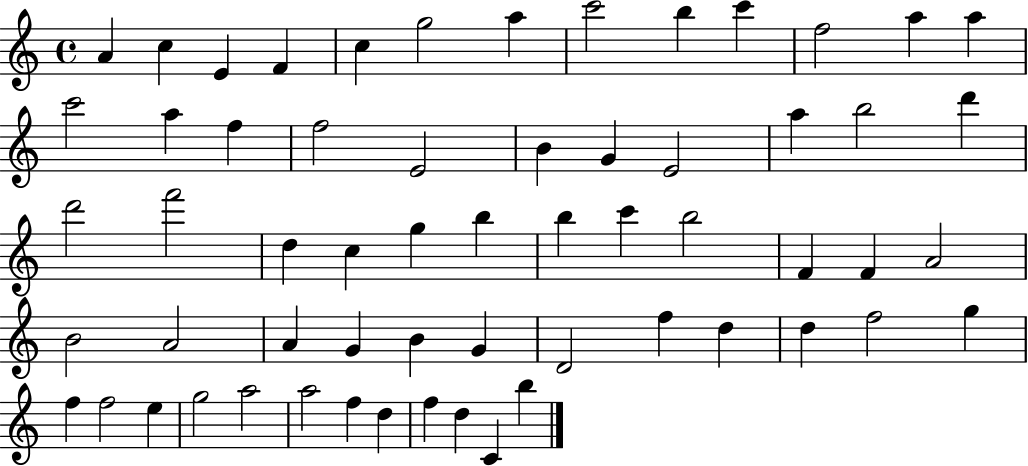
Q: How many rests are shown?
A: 0